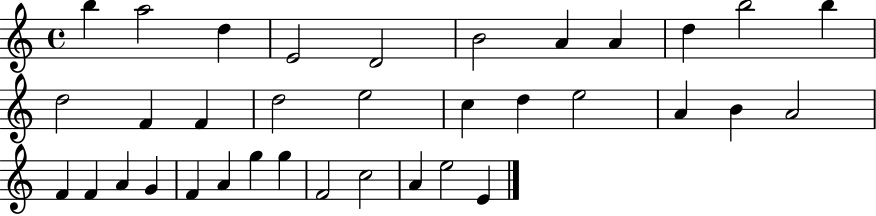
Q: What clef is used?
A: treble